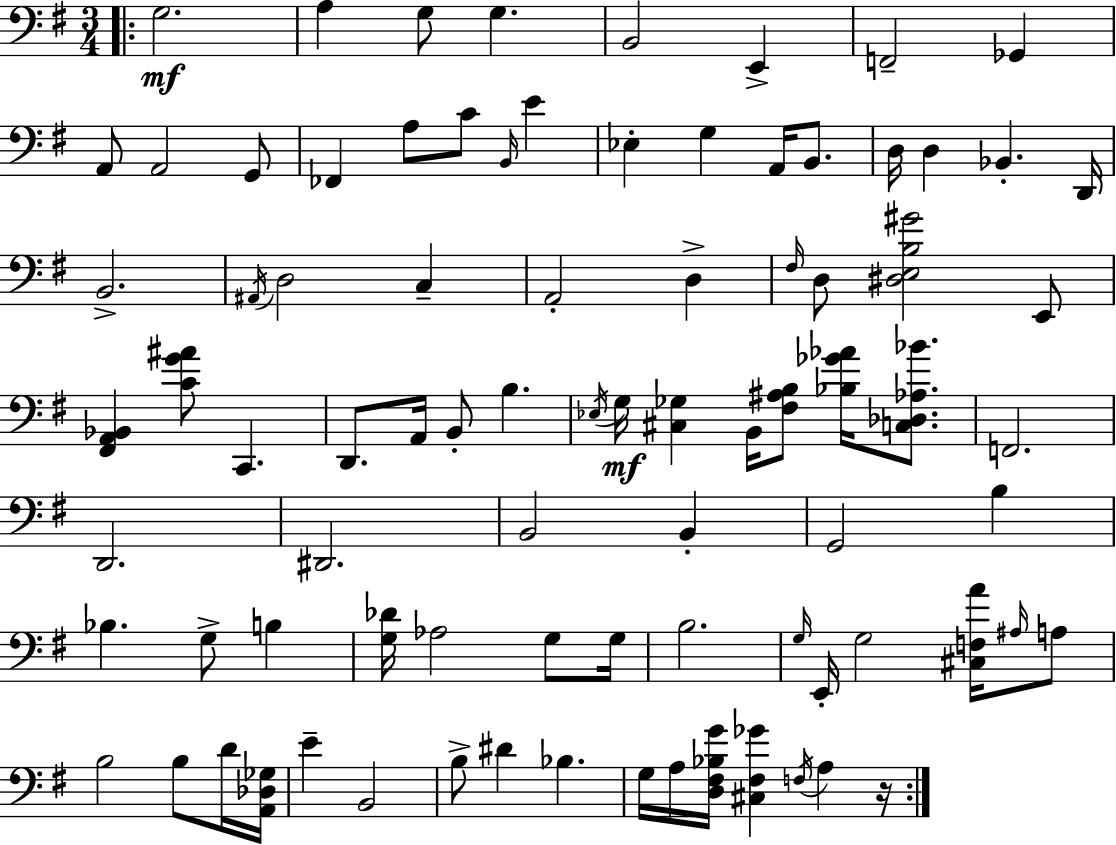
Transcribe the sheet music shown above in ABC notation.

X:1
T:
M:3/4
L:1/8
K:G clef=bass
|: !mf!G,6 | A,2 G, G,3 | B,,4 !accent!E,,2 | !tenuto!=F,,4 _G,,2 |
A,, A,,4 G,, | _F,,2 A, C {B,,/2} E2 | ._E,2 G,2 A,,/2 B,,3/2 | D,/2 D,2 ._B,,3 D,,/2 |
!accent!B,,6 | {/^A,,/2} D,4 !tenuto!C,2 | .A,,4 !accent!D,2 | {F,/2} D, [^D,E,B,^G]4 E,, |
[F,,A,,_B,,]2 [CG^A] C,,3 | D,,3/2 A,,/2 .B,, B,3 | {/_E,/2} !mf!G,/2 [^C,_G,]2 B,,/2 [F,^A,B,] [_B,_G_A]/2 [=C,_D,_A,_B]3/2 | =F,,6 |
D,,6 | ^D,,6 | B,,4 .B,,2 | G,,4 B,2 |
_B,3 !accent!G, =B,2 | [G,_D]/2 _A,4 G, G,/2 | B,6 | {G,/2} .E,,/2 G,4 [^C,=F,A]/2 {^A,/2} =A, |
B,4 B, D/2 [A,,_D,_G,]/2 | !tenuto!E2 B,,4 | !accent!B, ^D2 _B,3 | G,/2 A,/2 [D,F,_B,G]/2 [^C,F,_G]2 {/=F,/2} A,2 z/2 :|